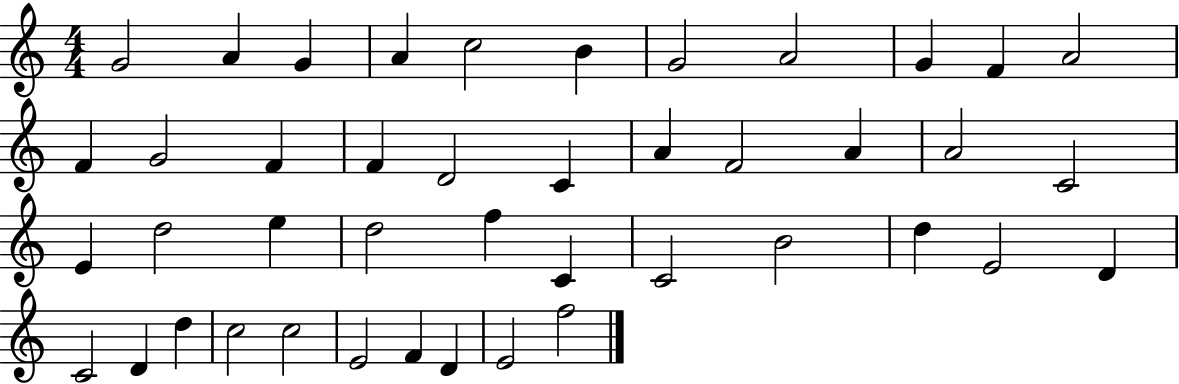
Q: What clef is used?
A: treble